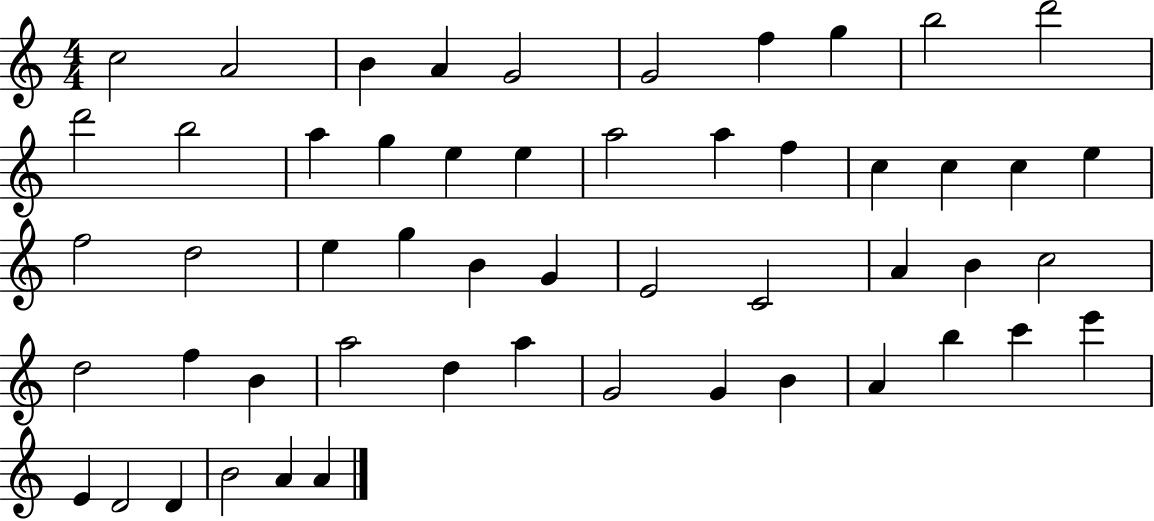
C5/h A4/h B4/q A4/q G4/h G4/h F5/q G5/q B5/h D6/h D6/h B5/h A5/q G5/q E5/q E5/q A5/h A5/q F5/q C5/q C5/q C5/q E5/q F5/h D5/h E5/q G5/q B4/q G4/q E4/h C4/h A4/q B4/q C5/h D5/h F5/q B4/q A5/h D5/q A5/q G4/h G4/q B4/q A4/q B5/q C6/q E6/q E4/q D4/h D4/q B4/h A4/q A4/q